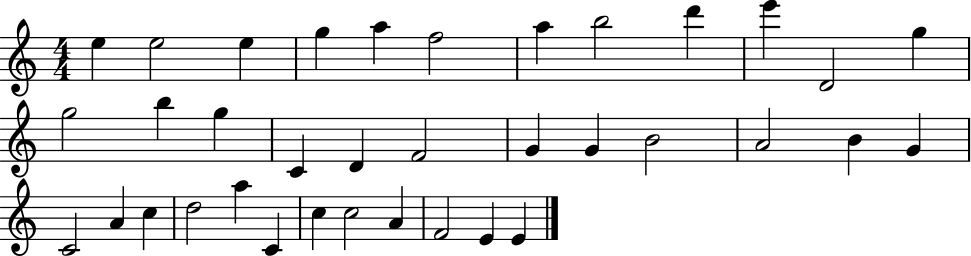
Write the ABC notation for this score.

X:1
T:
M:4/4
L:1/8
K:C
e2 e4 e2 | g2 a2 f4 | a2 b4 d'2 | e'2 D4 g2 |
g4 b2 g2 | C2 D2 F4 | G2 G2 B4 | A4 B2 G2 |
C4 A2 c2 | d4 a2 C2 | c2 c4 A2 | F4 E2 E2 |]